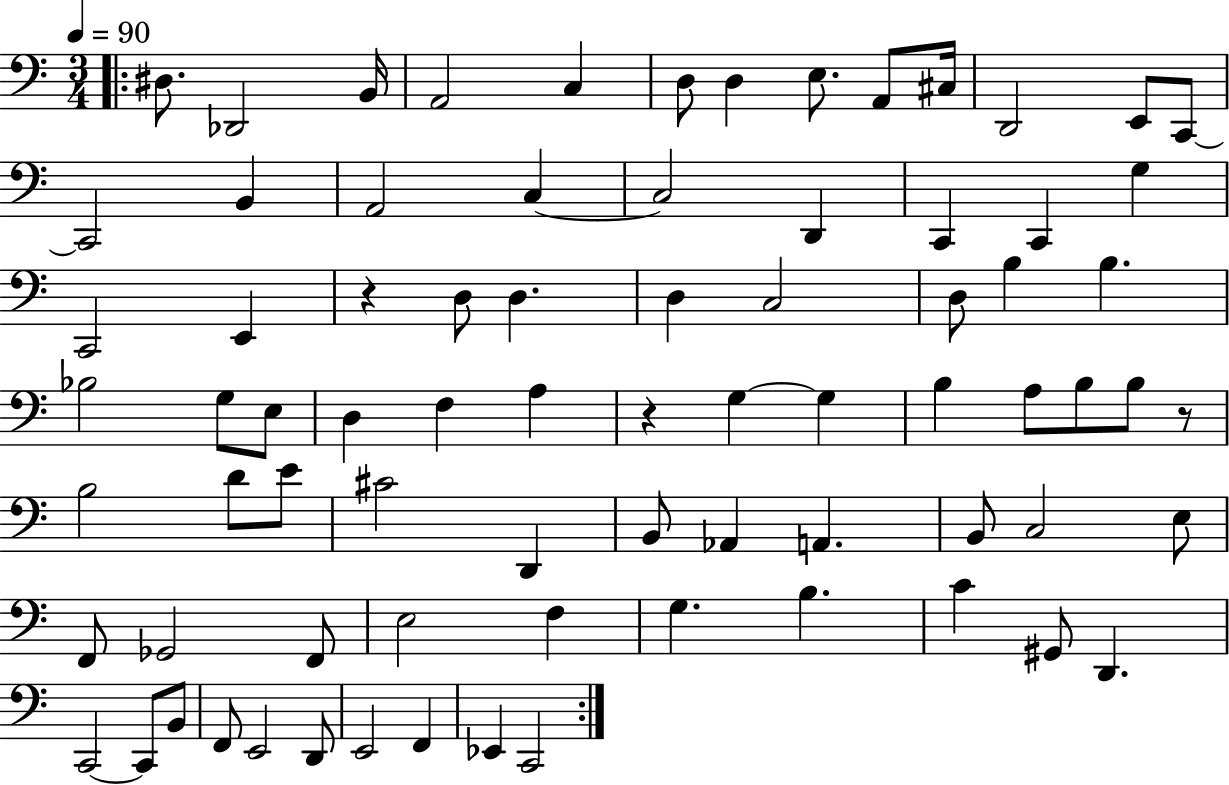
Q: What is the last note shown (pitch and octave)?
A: C2